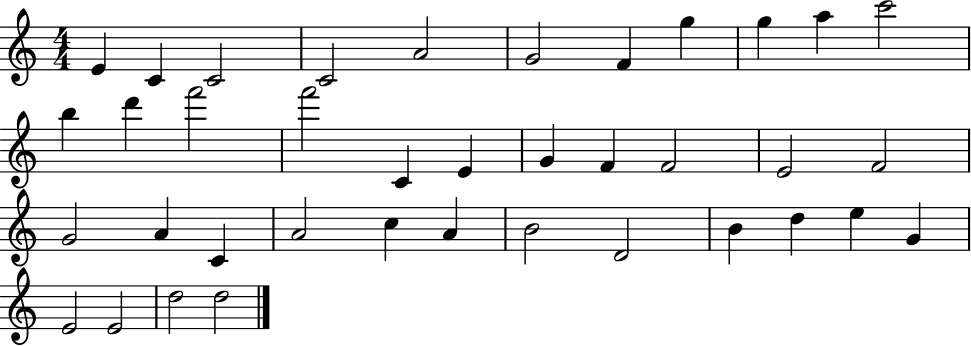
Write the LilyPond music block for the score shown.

{
  \clef treble
  \numericTimeSignature
  \time 4/4
  \key c \major
  e'4 c'4 c'2 | c'2 a'2 | g'2 f'4 g''4 | g''4 a''4 c'''2 | \break b''4 d'''4 f'''2 | f'''2 c'4 e'4 | g'4 f'4 f'2 | e'2 f'2 | \break g'2 a'4 c'4 | a'2 c''4 a'4 | b'2 d'2 | b'4 d''4 e''4 g'4 | \break e'2 e'2 | d''2 d''2 | \bar "|."
}